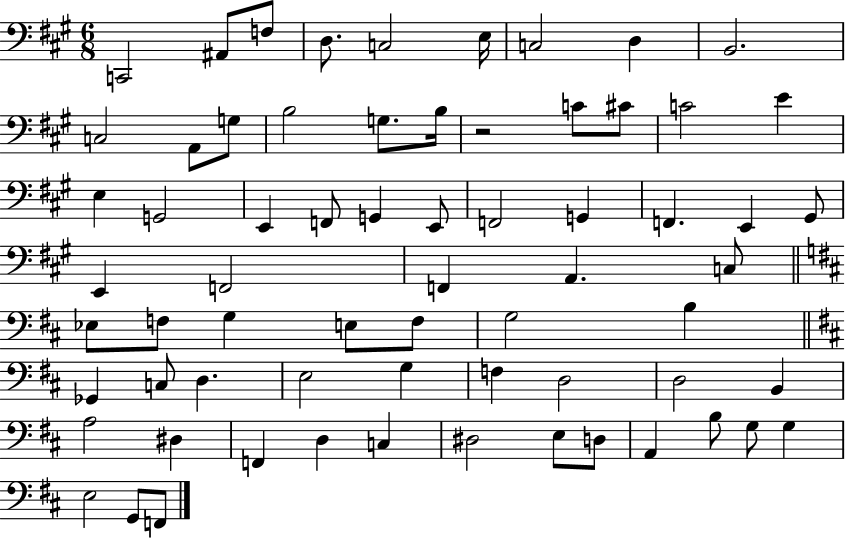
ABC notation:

X:1
T:
M:6/8
L:1/8
K:A clef=bass
=C,,4 ^A,, =F, | D,3/2 =C,4 E,/2 | =C,4 D,2 | B,,6 |
=C,4 A,, =G, | B,4 =G,3/2 B,/2 | z4 =C ^C | =C4 E2 |
E,2 =G,,4 | E,,2 =F,, =G,,2 E,, | =F,,4 =G,,2 | =F,,3 E,,2 G,, |
E,,2 =F,,4 | =F,,2 A,,3 =C, ||
K:Bm clef=bass
_E, =F, G,2 =E, =F, | G,4 B,2 ||
K:D clef=bass
_G,,2 =C, D,3 | E,4 G,2 | =F,2 D,4 | D,4 B,,2 |
A,4 ^D,2 | =F,,2 D,2 =C,2 | ^D,4 E, =D, | A,,2 B, G, G,2 |
E,4 G,, =F,, |]